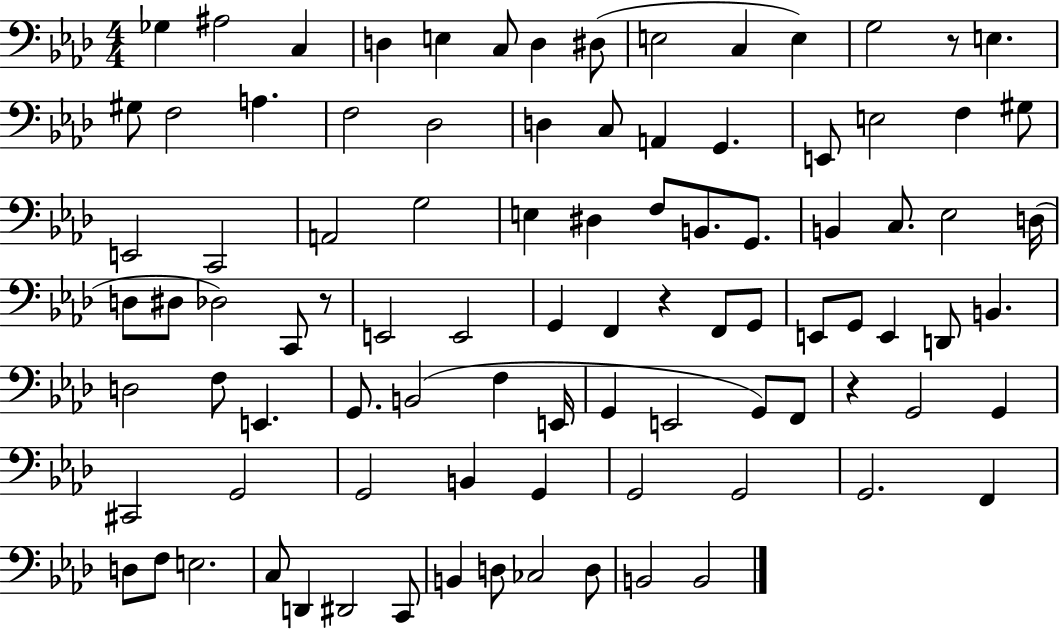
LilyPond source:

{
  \clef bass
  \numericTimeSignature
  \time 4/4
  \key aes \major
  ges4 ais2 c4 | d4 e4 c8 d4 dis8( | e2 c4 e4) | g2 r8 e4. | \break gis8 f2 a4. | f2 des2 | d4 c8 a,4 g,4. | e,8 e2 f4 gis8 | \break e,2 c,2 | a,2 g2 | e4 dis4 f8 b,8. g,8. | b,4 c8. ees2 d16( | \break d8 dis8 des2) c,8 r8 | e,2 e,2 | g,4 f,4 r4 f,8 g,8 | e,8 g,8 e,4 d,8 b,4. | \break d2 f8 e,4. | g,8. b,2( f4 e,16 | g,4 e,2 g,8) f,8 | r4 g,2 g,4 | \break cis,2 g,2 | g,2 b,4 g,4 | g,2 g,2 | g,2. f,4 | \break d8 f8 e2. | c8 d,4 dis,2 c,8 | b,4 d8 ces2 d8 | b,2 b,2 | \break \bar "|."
}